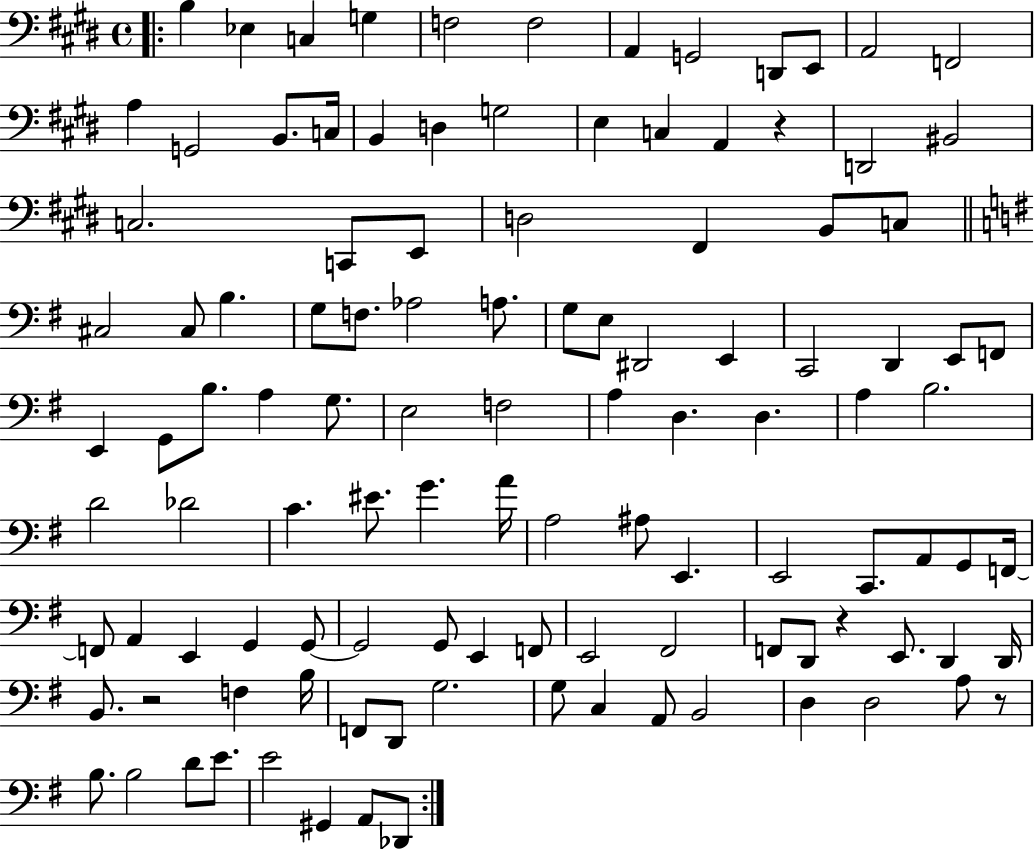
B3/q Eb3/q C3/q G3/q F3/h F3/h A2/q G2/h D2/e E2/e A2/h F2/h A3/q G2/h B2/e. C3/s B2/q D3/q G3/h E3/q C3/q A2/q R/q D2/h B#2/h C3/h. C2/e E2/e D3/h F#2/q B2/e C3/e C#3/h C#3/e B3/q. G3/e F3/e. Ab3/h A3/e. G3/e E3/e D#2/h E2/q C2/h D2/q E2/e F2/e E2/q G2/e B3/e. A3/q G3/e. E3/h F3/h A3/q D3/q. D3/q. A3/q B3/h. D4/h Db4/h C4/q. E#4/e. G4/q. A4/s A3/h A#3/e E2/q. E2/h C2/e. A2/e G2/e F2/s F2/e A2/q E2/q G2/q G2/e G2/h G2/e E2/q F2/e E2/h F#2/h F2/e D2/e R/q E2/e. D2/q D2/s B2/e. R/h F3/q B3/s F2/e D2/e G3/h. G3/e C3/q A2/e B2/h D3/q D3/h A3/e R/e B3/e. B3/h D4/e E4/e. E4/h G#2/q A2/e Db2/e